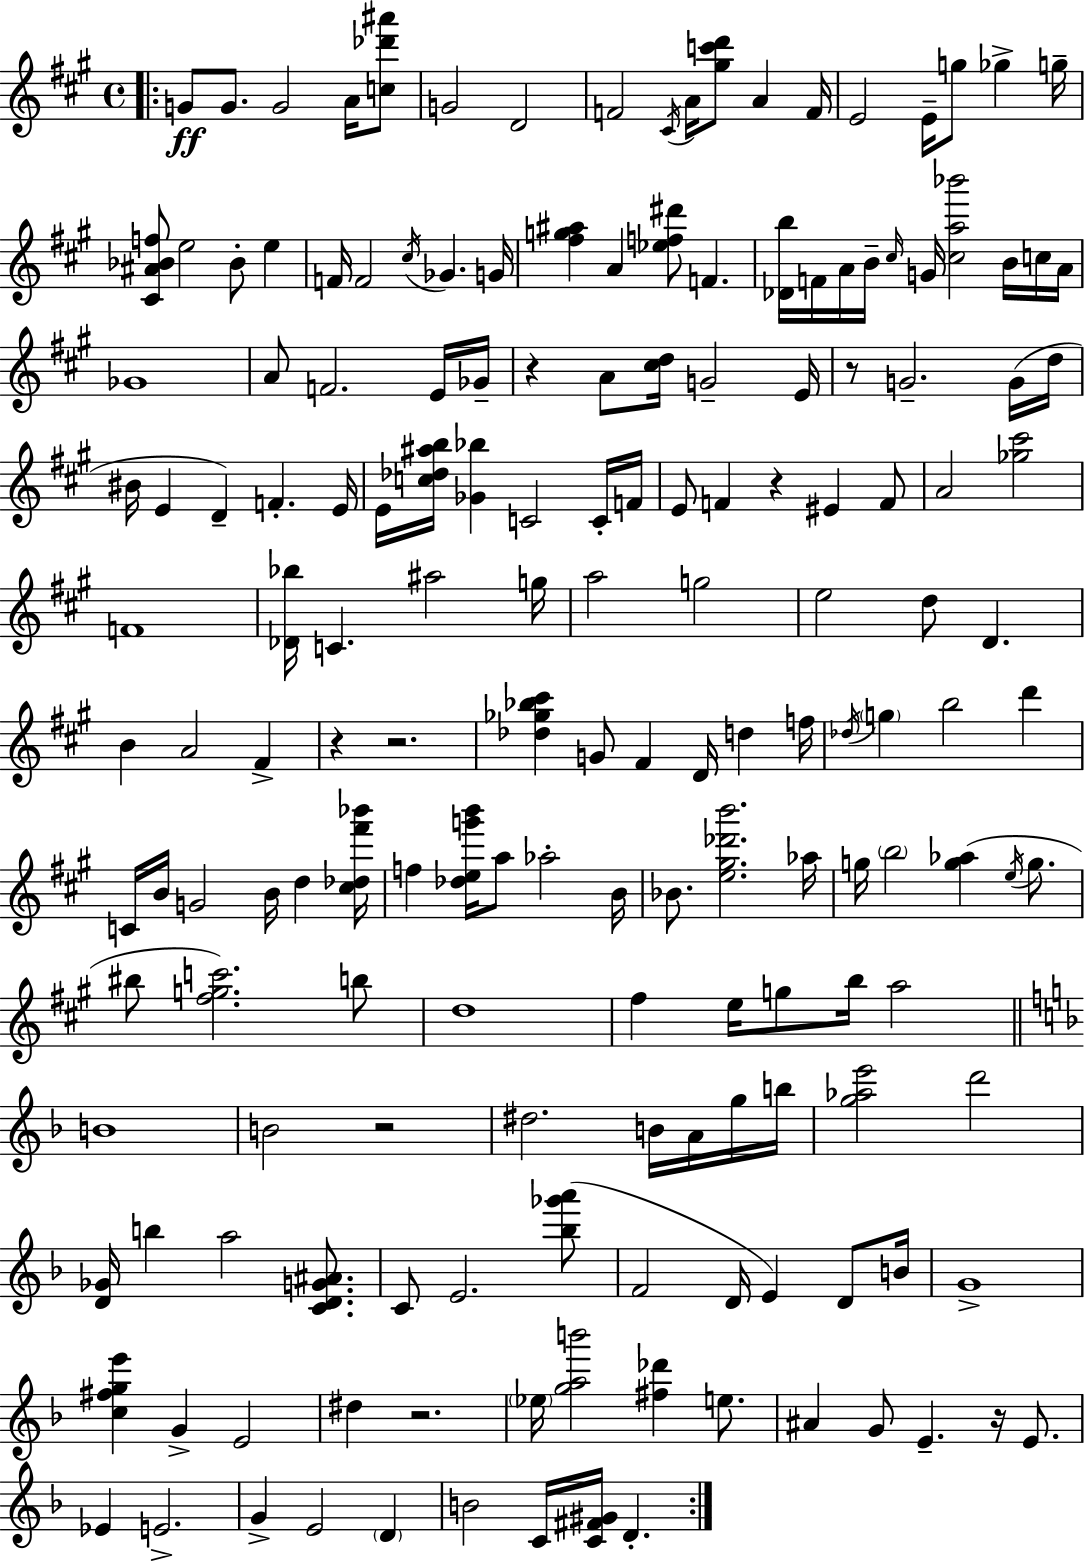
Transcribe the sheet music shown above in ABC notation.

X:1
T:
M:C
L:1/8
K:A
|: !ff!=G =G3/2 =G4 A/2 [=c_d'^a'] | =G4 D4 | =F4 {/C/2} A/2 [g=c'd'] A2 =F/2 | E4 !tenuto!E/2 =g !accent!_g2 !tenuto!=g/2 |
[C^A_B=f] e4 ._B e2 | =F/2 =F4 {/c/2} _G3 =G/2 | [f=g^a]2 =A2 [_e=f^d'] =F3 | [_Db]/2 =F/2 A/2 !tenuto!B/2 {c/2} =G/2 [ca_b']4 =B/2 =c/2 A/2 |
_G8 | A =F6 E/2 !tenuto!_G/2 | z2 A [cd]/2 !tenuto!=G4 E/2 | z !tenuto!=G6 (=G/2 d/2 |
^B/2 E2 !tenuto!D2) .=F3 E/2 | E/2 [=c_d^ab]/2 [_G_b]2 =C4 .=C/2 =F/2 | E =F2 z2 ^E2 =F | A4 [_gc']4 |
=F8 | [_D_b]/2 =C3 ^a4 =g/2 | a4 =g4 | e4 d D3 |
B2 A4 !accent!F2 | z2 z6 | [_d_g_bc']2 =G F2 =D/2 =d2 =f/2 | {/_d/2} =g2 b4 =d'2 |
=C/2 B/2 =G4 B/2 d2 [^c_df'_b']/2 | =f2 [_de=g'b']/2 a ._a4 B/2 | _B3/2 [eg_d'=b']6 _a/2 | =g/2 b4 ([=g_a]2 {/e/2} =g3/2 |
^b [f=g=c']6) =b | d8 | f2 e/2 =g b/2 a4 ||
K:F
=B8 | =B4 z4 | ^d6 =B/2 A/2 g/2 =b/2 | [g_ae']4 d'4 |
[D_G]/2 =b2 a4 [CD=G^A]3/2 | C E6 ([b_g'a'] | F4 D/2 E2) D =B/2 | !accent!G8 |
[c^fge']2 !accent!G2 E4 | ^d2 z6 | _e/2 [ga=b']4 [^f_d']2 =e3/2 | ^A2 G !tenuto!E3 z/2 E3/2 |
_E2 !accent!=E6 | !accent!G2 E4 D2 | =B4 C/2 [C^F^G]/2 .D3 :|